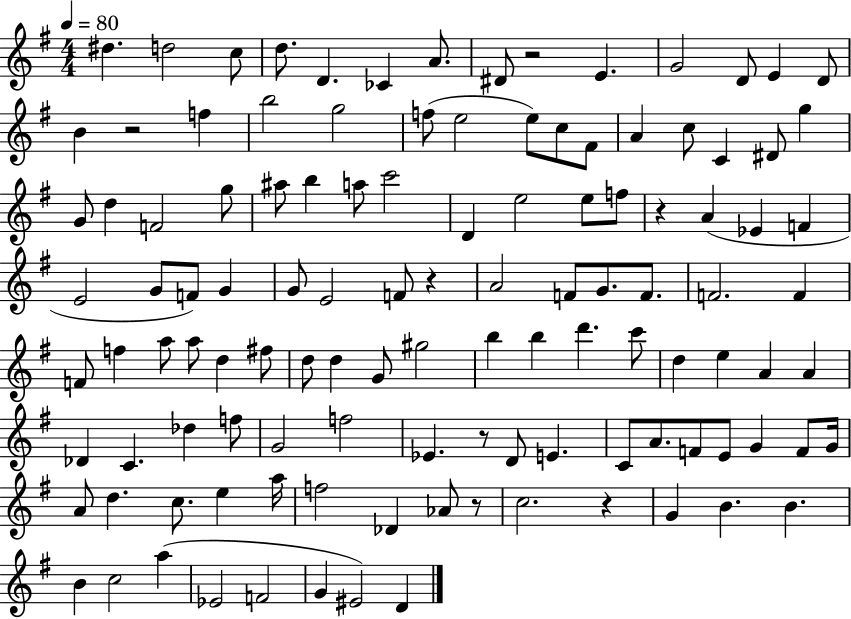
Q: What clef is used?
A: treble